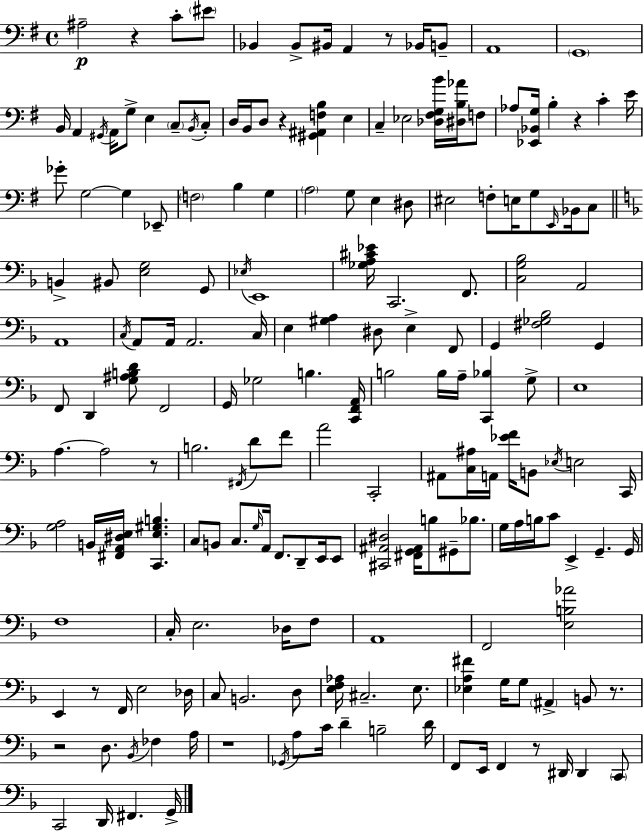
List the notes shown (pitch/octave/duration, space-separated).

A#3/h R/q C4/e E#4/e Bb2/q Bb2/e B#2/s A2/q R/e Bb2/s B2/e A2/w G2/w B2/s A2/q {G#2/s} A2/s G3/e E3/q C3/e {B2/s} C3/e D3/s B2/s D3/e R/q [G#2,A#2,F3,B3]/q E3/q C3/q Eb3/h [Db3,F#3,G3,B4]/s [D#3,B3,Ab4]/s F3/e Ab3/e [Eb2,Bb2,G3]/s B3/q R/q C4/q E4/s Gb4/e G3/h G3/q Eb2/e F3/h B3/q G3/q A3/h G3/e E3/q D#3/e E#3/h F3/e E3/s G3/e {E2/s} Bb2/s C3/e B2/q B#2/e [E3,G3]/h G2/e {Eb3/s} E2/w [Gb3,A3,C#4,Eb4]/s C2/h. F2/e. [C3,G3,Bb3]/h A2/h A2/w {C3/s} A2/e A2/s A2/h. C3/s E3/q [G#3,A3]/q D#3/e E3/q F2/e G2/q [F#3,Gb3,Bb3]/h G2/q F2/e D2/q [G3,A#3,B3,D4]/e F2/h G2/s Gb3/h B3/q. [C2,F2,A2]/s B3/h B3/s A3/s [C2,Bb3]/q G3/e E3/w A3/q. A3/h R/e B3/h. {F#2/s} D4/e F4/e A4/h C2/h A#2/e [C3,A#3]/s A2/s [Eb4,F4]/s B2/e {Eb3/s} E3/h C2/s [G3,A3]/h B2/s [F#2,A2,D#3,E3]/s [C2,E3,G#3,B3]/q. C3/e B2/e C3/e. {G3/s} A2/s F2/e. D2/e E2/s E2/e [C#2,A#2,D#3]/h [F#2,G2,A#2]/s B3/e G#2/e Bb3/e. G3/s A3/s B3/s C4/e E2/q G2/q. G2/s F3/w C3/s E3/h. Db3/s F3/e A2/w F2/h [E3,B3,Ab4]/h E2/q R/e F2/s E3/h Db3/s C3/e B2/h. D3/e [E3,F3,Ab3]/s C#3/h. E3/e. [Eb3,A3,F#4]/q G3/s G3/e A#2/q B2/e R/e. R/h D3/e. {Bb2/s} Fb3/q A3/s R/w {Gb2/s} A3/e C4/s D4/q B3/h D4/s F2/e E2/s F2/q R/e D#2/s D#2/q C2/e C2/h D2/s F#2/q. G2/s